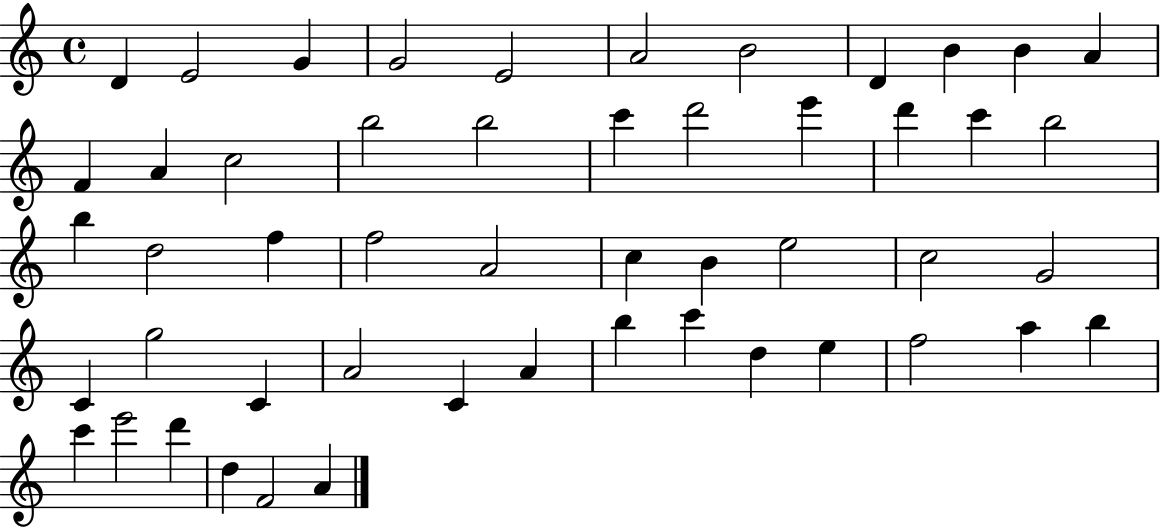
D4/q E4/h G4/q G4/h E4/h A4/h B4/h D4/q B4/q B4/q A4/q F4/q A4/q C5/h B5/h B5/h C6/q D6/h E6/q D6/q C6/q B5/h B5/q D5/h F5/q F5/h A4/h C5/q B4/q E5/h C5/h G4/h C4/q G5/h C4/q A4/h C4/q A4/q B5/q C6/q D5/q E5/q F5/h A5/q B5/q C6/q E6/h D6/q D5/q F4/h A4/q